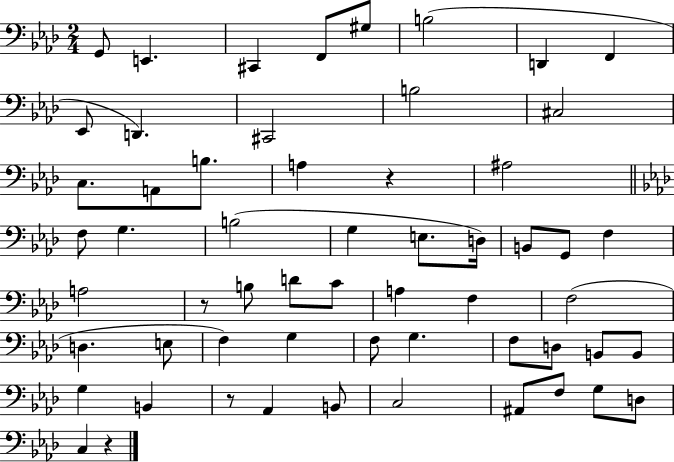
G2/e E2/q. C#2/q F2/e G#3/e B3/h D2/q F2/q Eb2/e D2/q. C#2/h B3/h C#3/h C3/e. A2/e B3/e. A3/q R/q A#3/h F3/e G3/q. B3/h G3/q E3/e. D3/s B2/e G2/e F3/q A3/h R/e B3/e D4/e C4/e A3/q F3/q F3/h D3/q. E3/e F3/q G3/q F3/e G3/q. F3/e D3/e B2/e B2/e G3/q B2/q R/e Ab2/q B2/e C3/h A#2/e F3/e G3/e D3/e C3/q R/q